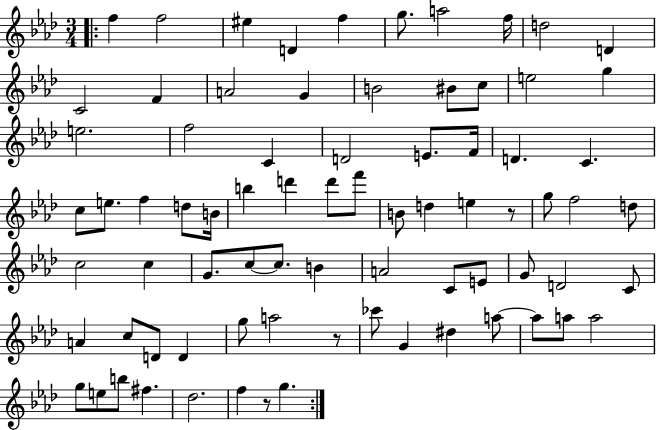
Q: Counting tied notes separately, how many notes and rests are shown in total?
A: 77